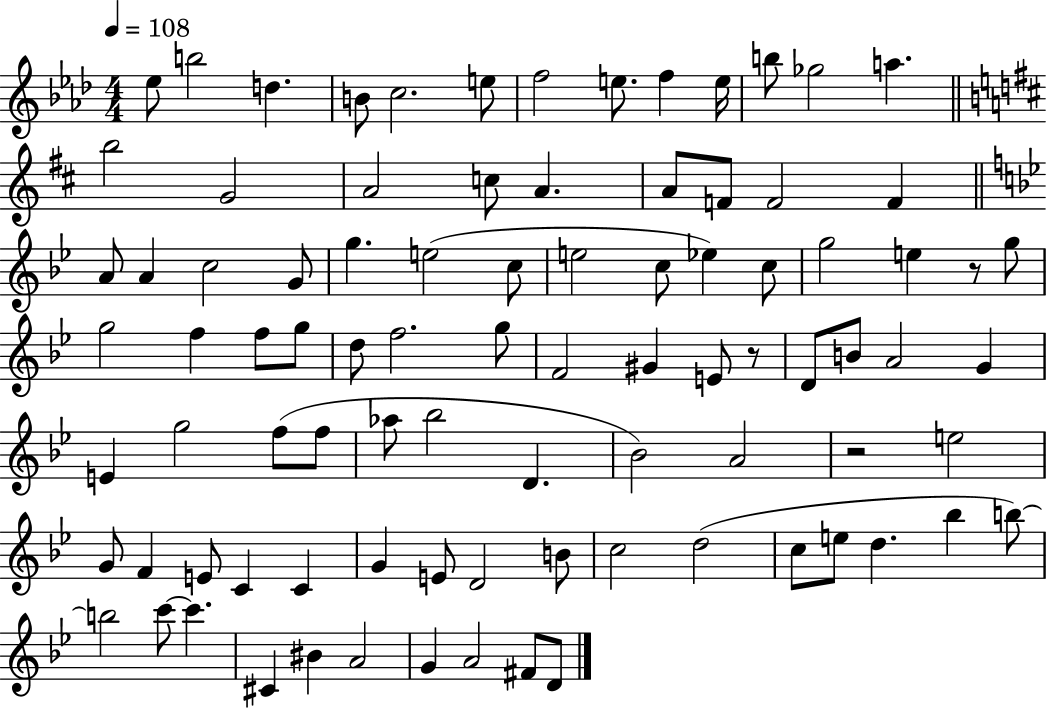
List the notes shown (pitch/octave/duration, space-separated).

Eb5/e B5/h D5/q. B4/e C5/h. E5/e F5/h E5/e. F5/q E5/s B5/e Gb5/h A5/q. B5/h G4/h A4/h C5/e A4/q. A4/e F4/e F4/h F4/q A4/e A4/q C5/h G4/e G5/q. E5/h C5/e E5/h C5/e Eb5/q C5/e G5/h E5/q R/e G5/e G5/h F5/q F5/e G5/e D5/e F5/h. G5/e F4/h G#4/q E4/e R/e D4/e B4/e A4/h G4/q E4/q G5/h F5/e F5/e Ab5/e Bb5/h D4/q. Bb4/h A4/h R/h E5/h G4/e F4/q E4/e C4/q C4/q G4/q E4/e D4/h B4/e C5/h D5/h C5/e E5/e D5/q. Bb5/q B5/e B5/h C6/e C6/q. C#4/q B#4/q A4/h G4/q A4/h F#4/e D4/e